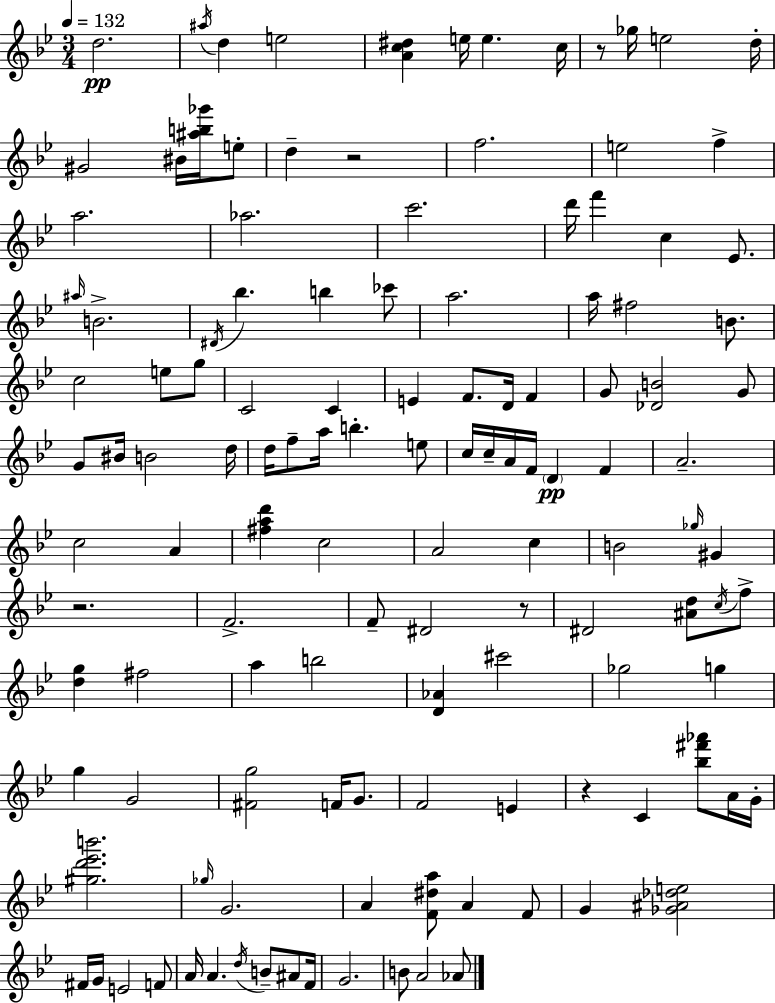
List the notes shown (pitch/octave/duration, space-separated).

D5/h. {A#5/s} D5/q E5/h [A4,C5,D#5]/q E5/s E5/q. C5/s R/e Gb5/s E5/h D5/s G#4/h B#4/s [A#5,B5,Gb6]/s E5/e D5/q R/h F5/h. E5/h F5/q A5/h. Ab5/h. C6/h. D6/s F6/q C5/q Eb4/e. {A#5/s} B4/h. {D#4/s} Bb5/q. B5/q Cb6/e A5/h. A5/s F#5/h B4/e. C5/h E5/e G5/e C4/h C4/q E4/q F4/e. D4/s F4/q G4/e [Db4,B4]/h G4/e G4/e B#4/s B4/h D5/s D5/s F5/e A5/s B5/q. E5/e C5/s C5/s A4/s F4/s D4/q F4/q A4/h. C5/h A4/q [F#5,A5,D6]/q C5/h A4/h C5/q B4/h {Gb5/s} G#4/q R/h. F4/h. F4/e D#4/h R/e D#4/h [A#4,D5]/e {C5/s} F5/e [D5,G5]/q F#5/h A5/q B5/h [D4,Ab4]/q C#6/h Gb5/h G5/q G5/q G4/h [F#4,G5]/h F4/s G4/e. F4/h E4/q R/q C4/q [Bb5,F#6,Ab6]/e A4/s G4/s [G#5,D6,Eb6,B6]/h. {Gb5/s} G4/h. A4/q [F4,D#5,A5]/e A4/q F4/e G4/q [Gb4,A#4,Db5,E5]/h F#4/s G4/s E4/h F4/e A4/s A4/q. {D5/s} B4/e A#4/e F4/s G4/h. B4/e A4/h Ab4/e